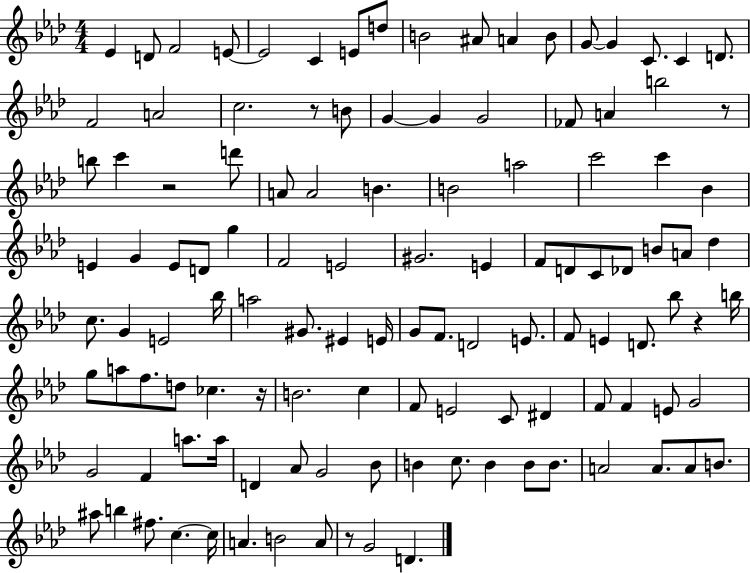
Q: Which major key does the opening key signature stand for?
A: Ab major